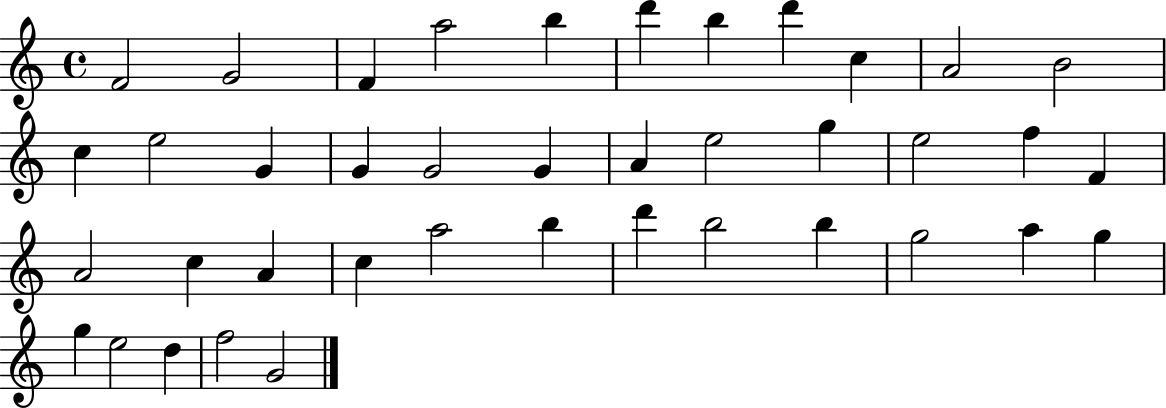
F4/h G4/h F4/q A5/h B5/q D6/q B5/q D6/q C5/q A4/h B4/h C5/q E5/h G4/q G4/q G4/h G4/q A4/q E5/h G5/q E5/h F5/q F4/q A4/h C5/q A4/q C5/q A5/h B5/q D6/q B5/h B5/q G5/h A5/q G5/q G5/q E5/h D5/q F5/h G4/h